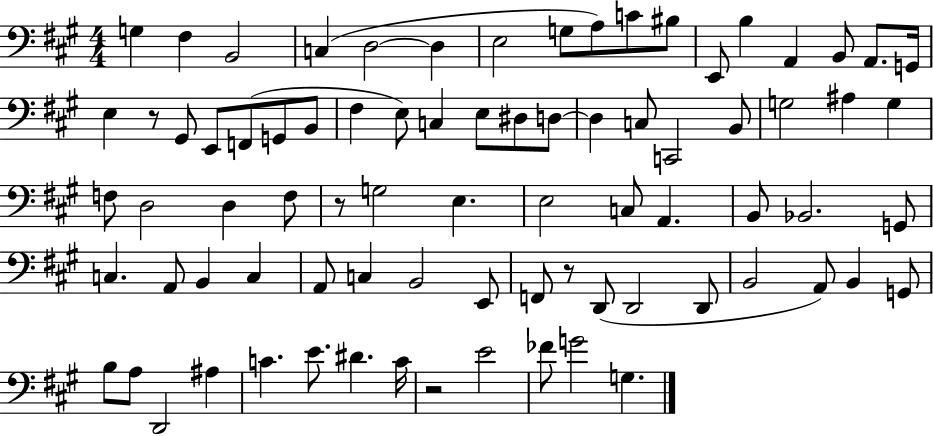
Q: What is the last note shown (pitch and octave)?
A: G3